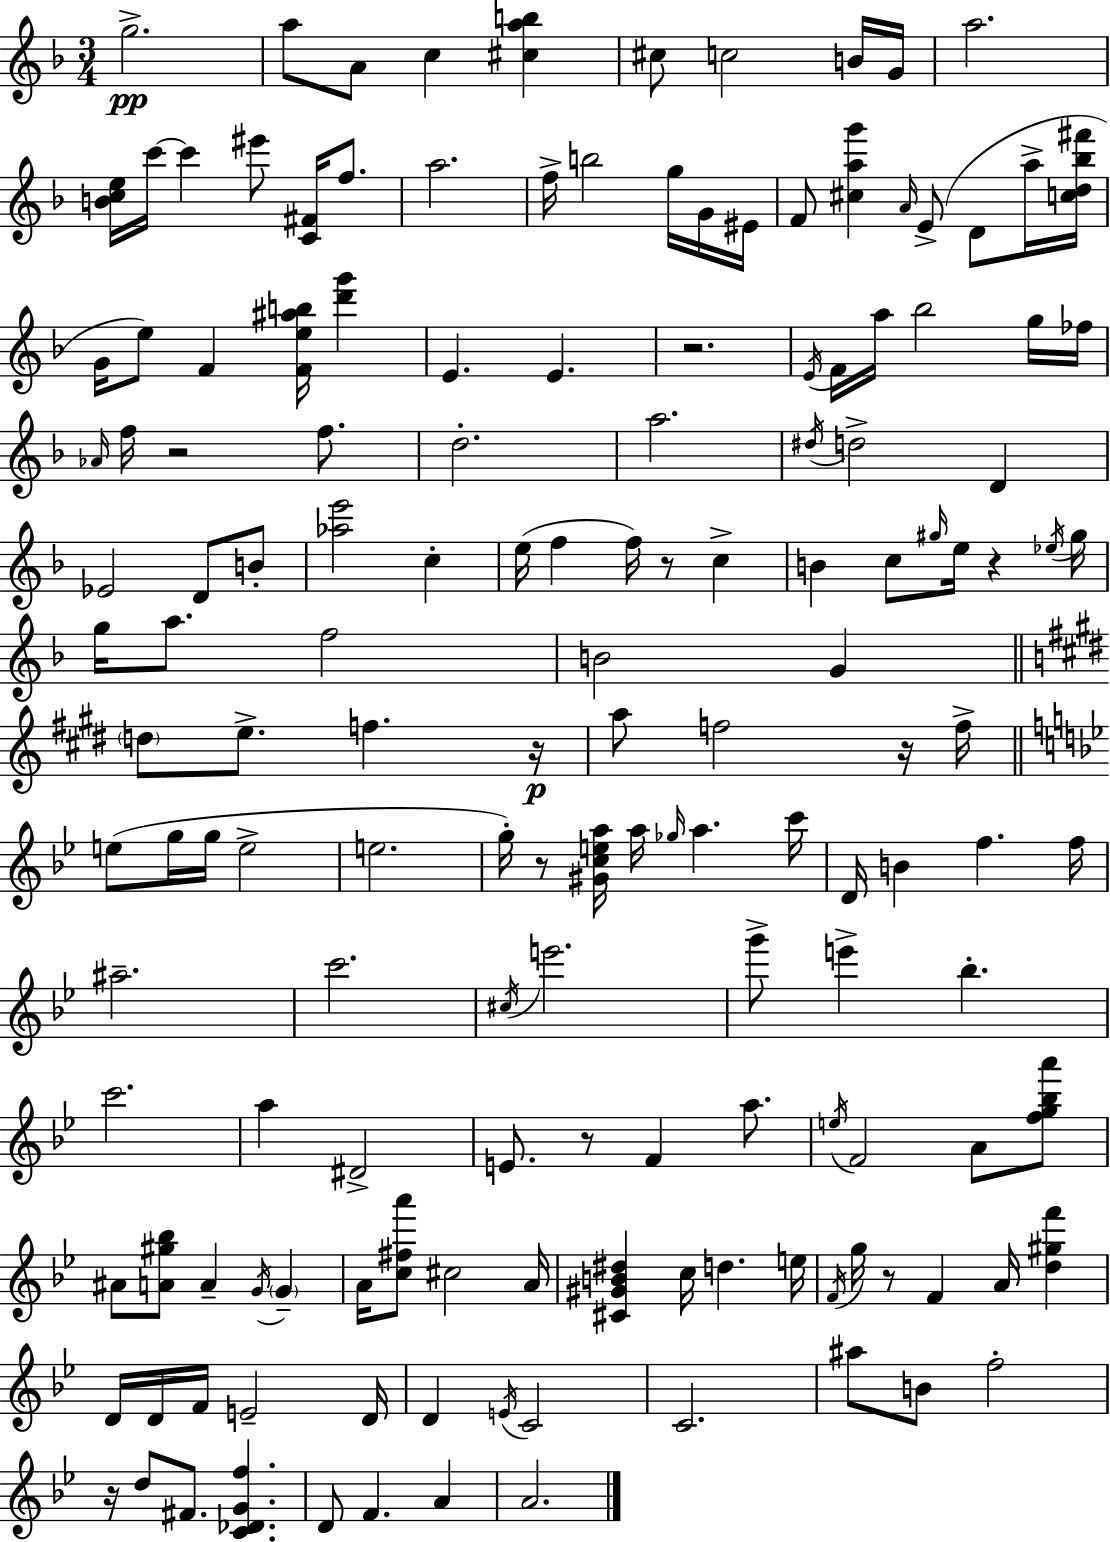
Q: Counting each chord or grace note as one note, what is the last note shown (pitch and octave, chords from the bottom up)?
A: A4